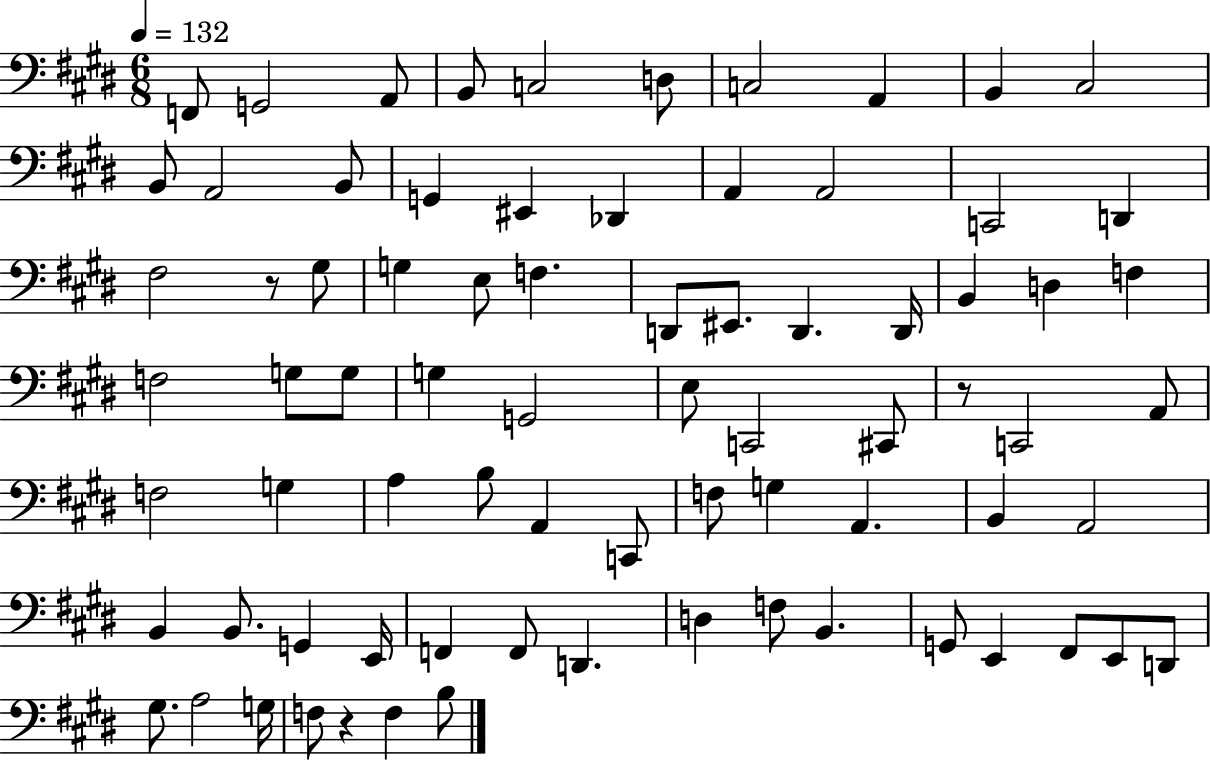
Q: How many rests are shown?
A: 3